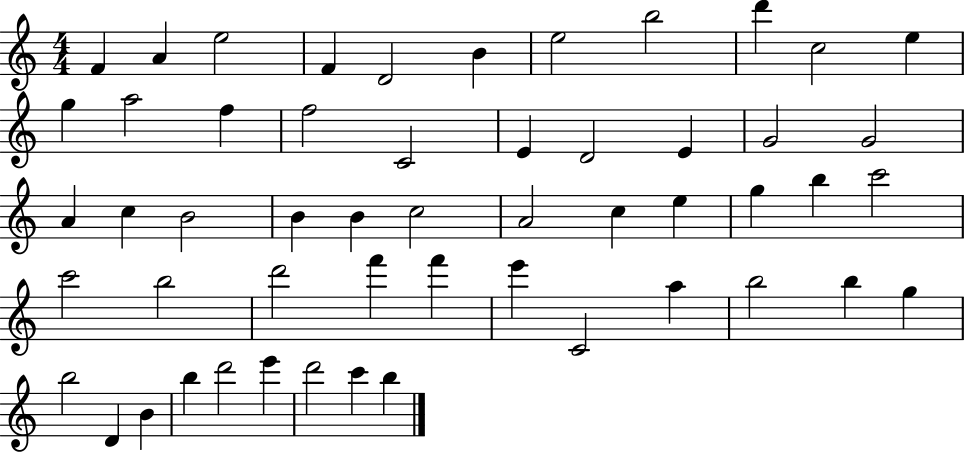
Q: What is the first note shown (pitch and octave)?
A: F4